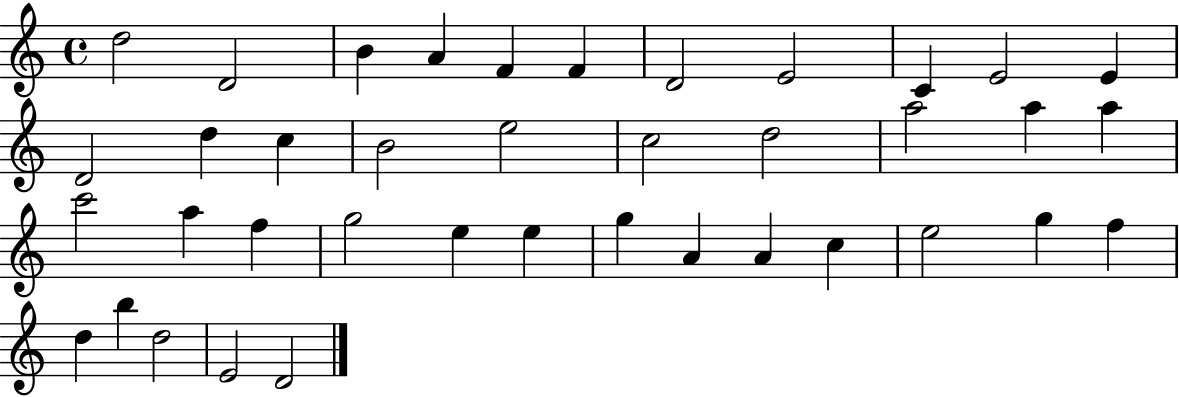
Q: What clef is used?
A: treble